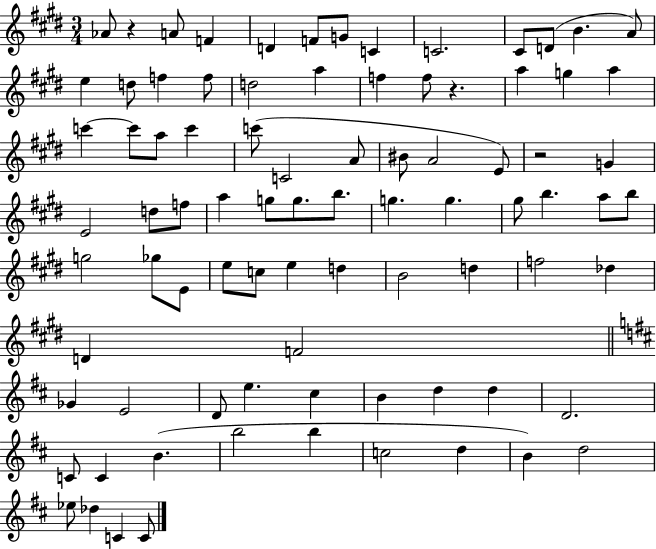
Ab4/e R/q A4/e F4/q D4/q F4/e G4/e C4/q C4/h. C#4/e D4/e B4/q. A4/e E5/q D5/e F5/q F5/e D5/h A5/q F5/q F5/e R/q. A5/q G5/q A5/q C6/q C6/e A5/e C6/q C6/e C4/h A4/e B#4/e A4/h E4/e R/h G4/q E4/h D5/e F5/e A5/q G5/e G5/e. B5/e. G5/q. G5/q. G#5/e B5/q. A5/e B5/e G5/h Gb5/e E4/e E5/e C5/e E5/q D5/q B4/h D5/q F5/h Db5/q D4/q F4/h Gb4/q E4/h D4/e E5/q. C#5/q B4/q D5/q D5/q D4/h. C4/e C4/q B4/q. B5/h B5/q C5/h D5/q B4/q D5/h Eb5/e Db5/q C4/q C4/e